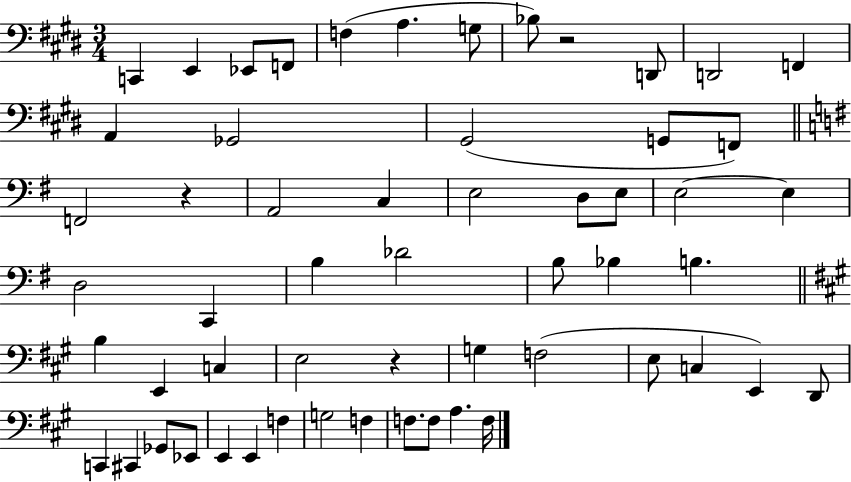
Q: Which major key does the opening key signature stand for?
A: E major